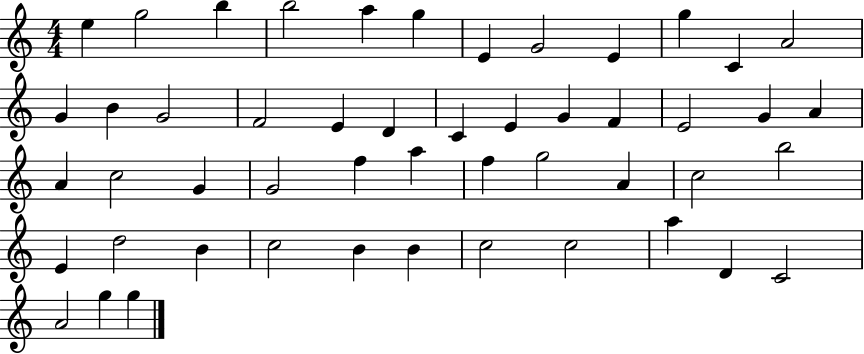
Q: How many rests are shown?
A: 0